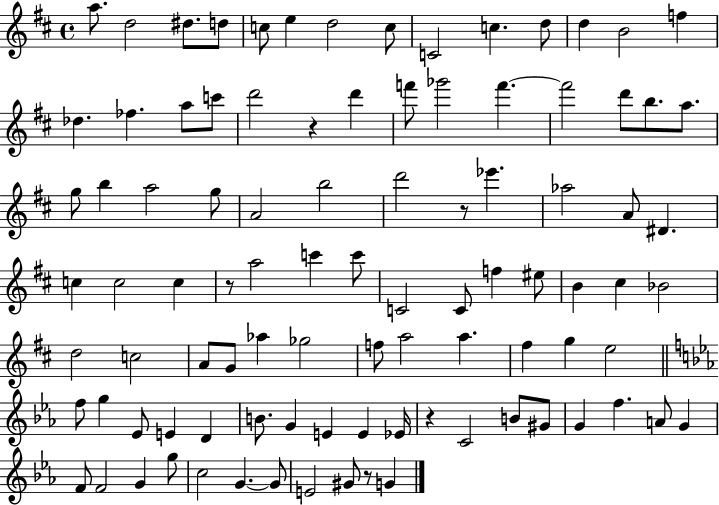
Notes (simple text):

A5/e. D5/h D#5/e. D5/e C5/e E5/q D5/h C5/e C4/h C5/q. D5/e D5/q B4/h F5/q Db5/q. Fb5/q. A5/e C6/e D6/h R/q D6/q F6/e Gb6/h F6/q. F6/h D6/e B5/e. A5/e. G5/e B5/q A5/h G5/e A4/h B5/h D6/h R/e Eb6/q. Ab5/h A4/e D#4/q. C5/q C5/h C5/q R/e A5/h C6/q C6/e C4/h C4/e F5/q E#5/e B4/q C#5/q Bb4/h D5/h C5/h A4/e G4/e Ab5/q Gb5/h F5/e A5/h A5/q. F#5/q G5/q E5/h F5/e G5/q Eb4/e E4/q D4/q B4/e. G4/q E4/q E4/q Eb4/s R/q C4/h B4/e G#4/e G4/q F5/q. A4/e G4/q F4/e F4/h G4/q G5/e C5/h G4/q. G4/e E4/h G#4/e R/e G4/q